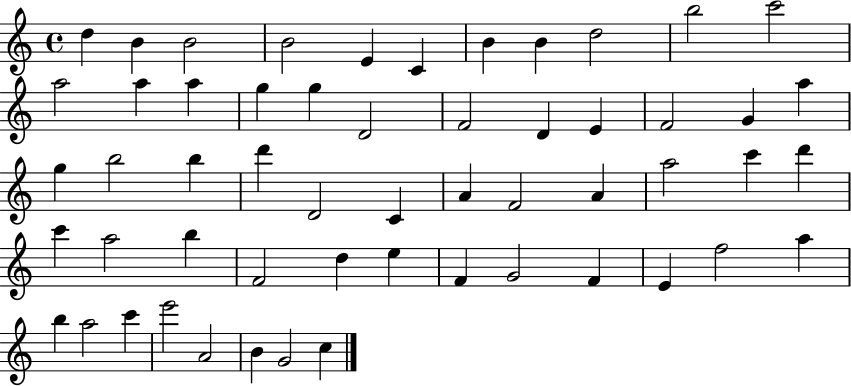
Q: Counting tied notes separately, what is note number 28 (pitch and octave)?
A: D4